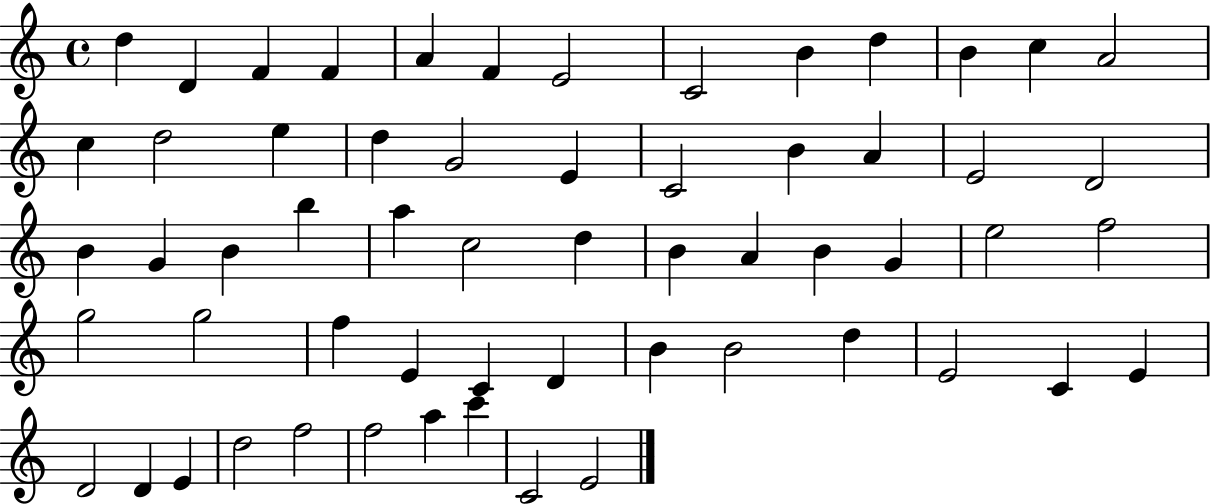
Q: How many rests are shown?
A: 0